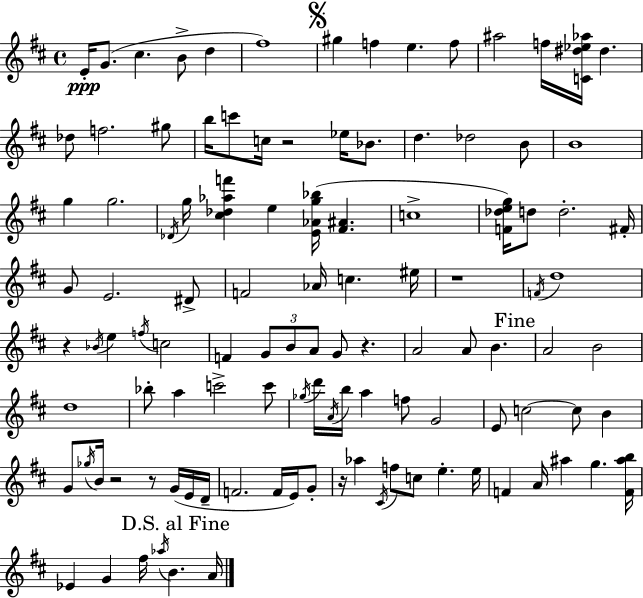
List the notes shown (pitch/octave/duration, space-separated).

E4/s G4/e. C#5/q. B4/e D5/q F#5/w G#5/q F5/q E5/q. F5/e A#5/h F5/s [C4,D#5,Eb5,Ab5]/s D#5/q. Db5/e F5/h. G#5/e B5/s C6/e C5/s R/h Eb5/s Bb4/e. D5/q. Db5/h B4/e B4/w G5/q G5/h. {Db4/s} G5/s [C#5,Db5,Ab5,F6]/q E5/q [E4,Ab4,G5,Bb5]/s [F#4,A#4]/q. C5/w [F4,Db5,E5,G5]/s D5/e D5/h. F#4/s G4/e E4/h. D#4/e F4/h Ab4/s C5/q. E#5/s R/w {F4/s} D5/w R/q {Bb4/s} E5/q {F5/s} C5/h F4/q 3(G4/e B4/e A4/e) G4/e R/q. A4/h A4/e B4/q. A4/h B4/h D5/w Bb5/e A5/q C6/h C6/e {Gb5/s} D6/s {A4/s} B5/s A5/q F5/e G4/h E4/e C5/h C5/e B4/q G4/e {Gb5/s} B4/s R/h R/e G4/s E4/s D4/s F4/h. F4/s E4/s G4/e R/s Ab5/q {C#4/s} F5/e C5/e E5/q. E5/s F4/q A4/s A#5/q G5/q. [F4,A#5,B5]/s Eb4/q G4/q F#5/s {Ab5/s} B4/q. A4/s